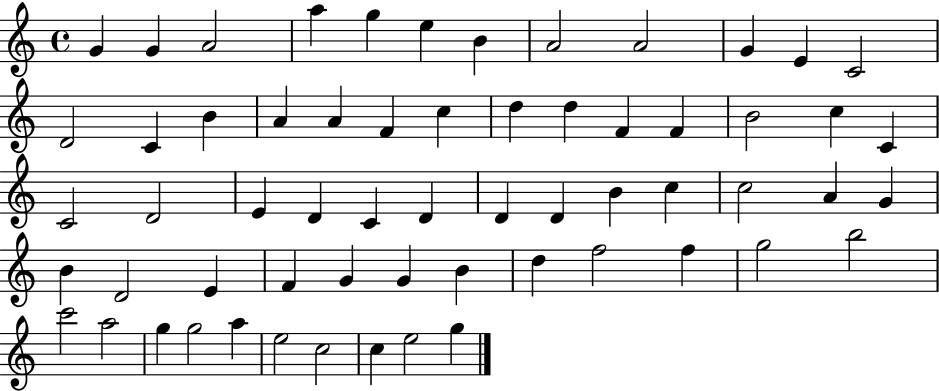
{
  \clef treble
  \time 4/4
  \defaultTimeSignature
  \key c \major
  g'4 g'4 a'2 | a''4 g''4 e''4 b'4 | a'2 a'2 | g'4 e'4 c'2 | \break d'2 c'4 b'4 | a'4 a'4 f'4 c''4 | d''4 d''4 f'4 f'4 | b'2 c''4 c'4 | \break c'2 d'2 | e'4 d'4 c'4 d'4 | d'4 d'4 b'4 c''4 | c''2 a'4 g'4 | \break b'4 d'2 e'4 | f'4 g'4 g'4 b'4 | d''4 f''2 f''4 | g''2 b''2 | \break c'''2 a''2 | g''4 g''2 a''4 | e''2 c''2 | c''4 e''2 g''4 | \break \bar "|."
}